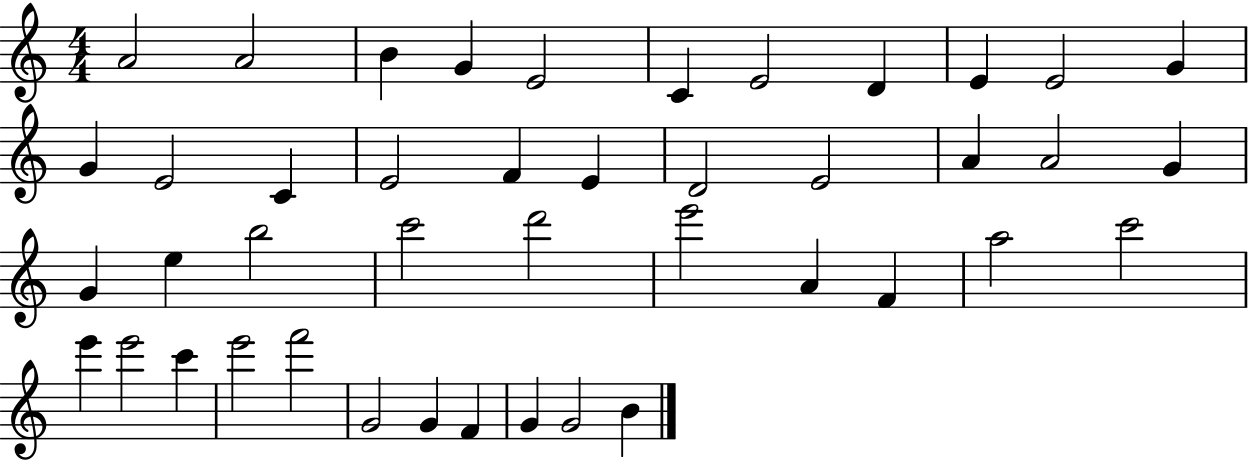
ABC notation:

X:1
T:
M:4/4
L:1/8
K:C
A4 A4 | B2 G2 E4 | C2 E4 D2 | E2 E4 G2 |
G2 E4 C2 | E4 F2 E2 | D4 E4 | A2 A4 G2 |
G2 e2 b4 | c'4 d'4 | e'4 A2 F2 | a4 c'4 |
e'2 e'4 c'2 | e'4 f'4 | G4 G2 F2 | G2 G4 B2 |]